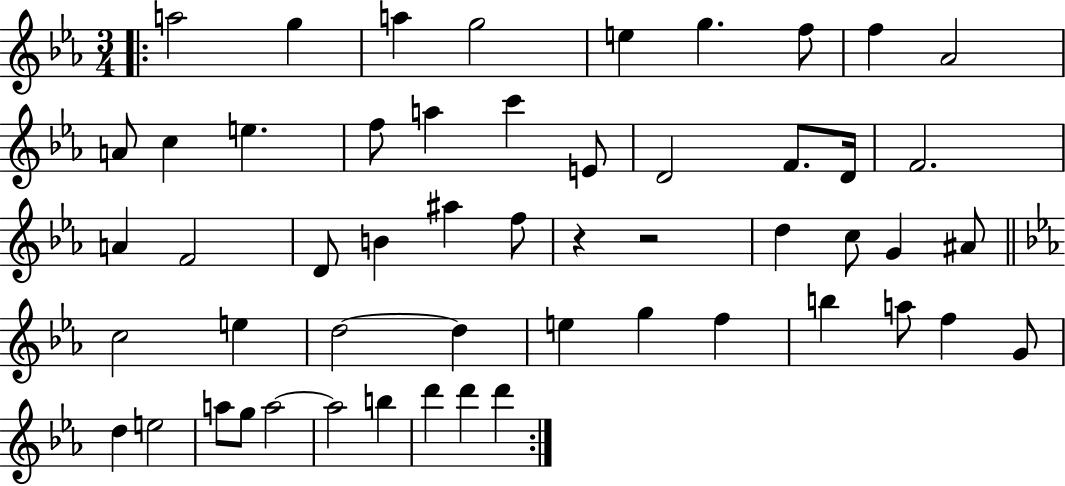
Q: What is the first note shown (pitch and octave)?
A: A5